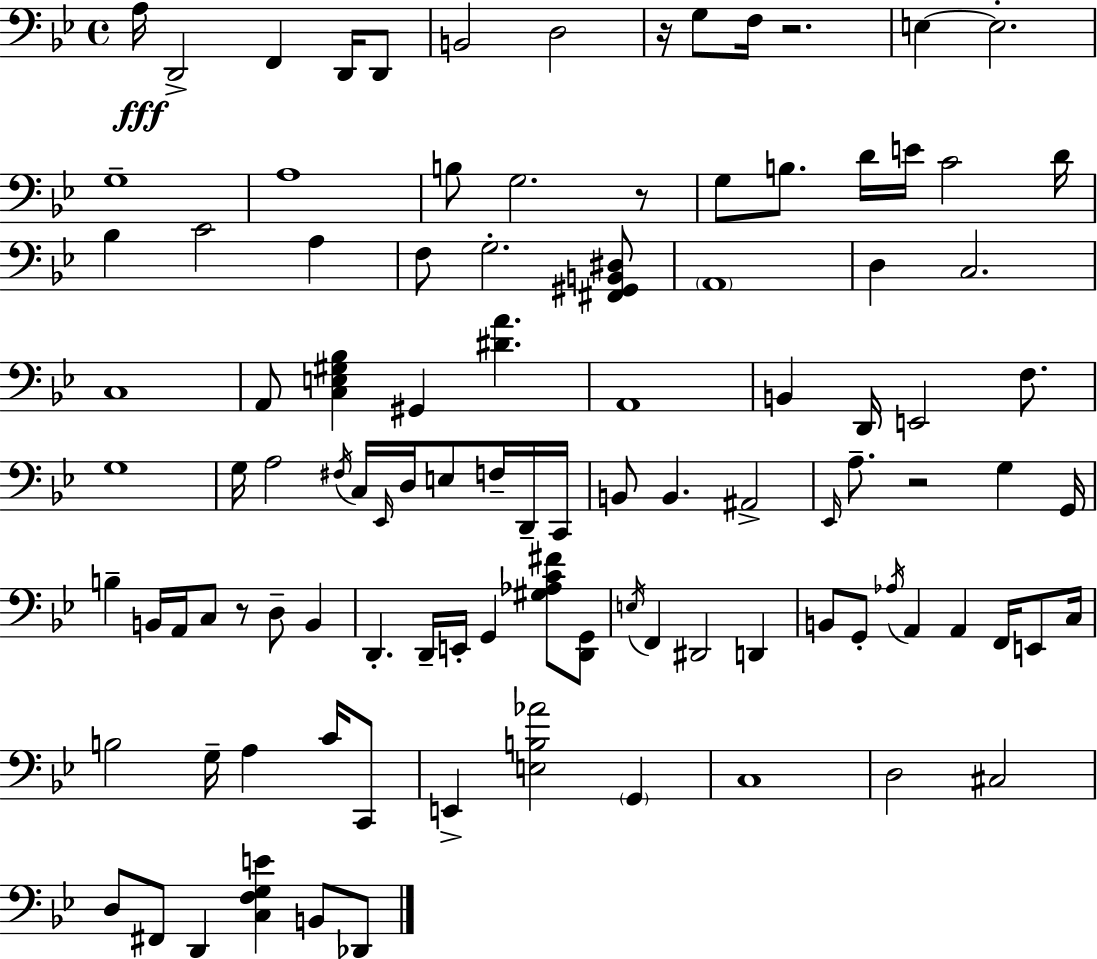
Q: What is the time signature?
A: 4/4